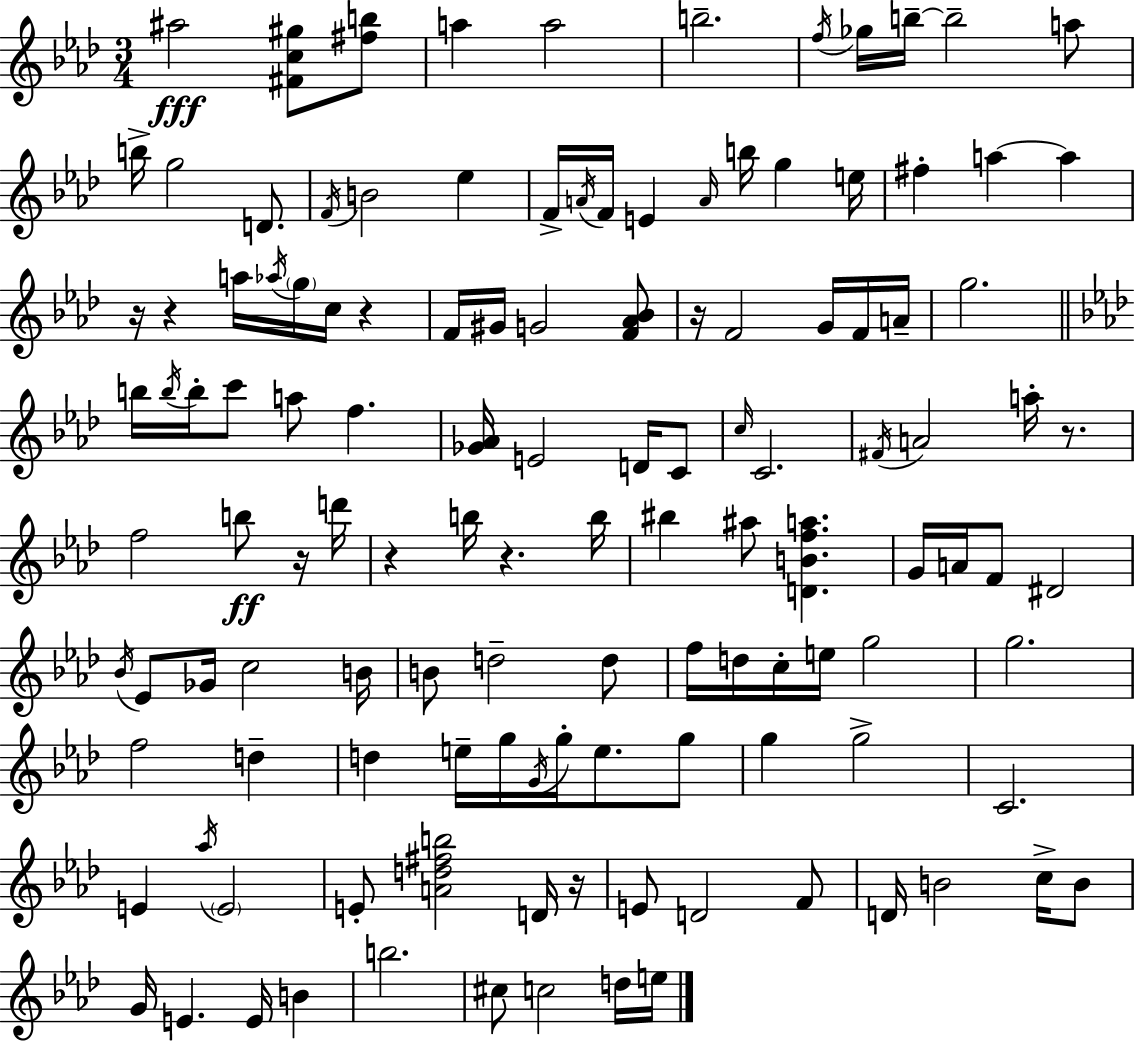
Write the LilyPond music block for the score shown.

{
  \clef treble
  \numericTimeSignature
  \time 3/4
  \key f \minor
  ais''2\fff <fis' c'' gis''>8 <fis'' b''>8 | a''4 a''2 | b''2.-- | \acciaccatura { f''16 } ges''16 b''16--~ b''2-- a''8 | \break b''16-> g''2 d'8. | \acciaccatura { f'16 } b'2 ees''4 | f'16-> \acciaccatura { a'16 } f'16 e'4 \grace { a'16 } b''16 g''4 e''16 | fis''4-. a''4~ a''4 | \break r16 r4 a''16 \acciaccatura { aes''16 } \parenthesize g''16 c''16 r4 | f'16 gis'16 g'2 <f' aes' bes'>8 | r16 f'2 g'16 f'16 a'16-- | g''2. | \break \bar "||" \break \key f \minor b''16 \acciaccatura { b''16 } b''16-. c'''8 a''8 f''4. | <ges' aes'>16 e'2 d'16 c'8 | \grace { c''16 } c'2. | \acciaccatura { fis'16 } a'2 a''16-. r8. | \break f''2 b''8\ff r16 d'''16 | r4 b''16 r4. b''16 | bis''4 ais''8 <d' b' f'' a''>4. | g'16 a'16 f'8 dis'2 | \break \acciaccatura { bes'16 } ees'8 ges'16 c''2 b'16 | b'8 d''2-- d''8 | f''16 d''16 c''16-. e''16 g''2 | g''2. | \break f''2 d''4-- | d''4 e''16-- g''16 \acciaccatura { g'16 } g''16-. e''8. g''8 | g''4 g''2-> | c'2. | \break e'4 \acciaccatura { aes''16 } \parenthesize e'2 | e'8-. <a' d'' fis'' b''>2 d'16 r16 | e'8 d'2 f'8 | d'16 b'2 c''16-> b'8 | \break g'16 e'4. e'16 b'4 | b''2. | cis''8 c''2 d''16 e''16 | \bar "|."
}